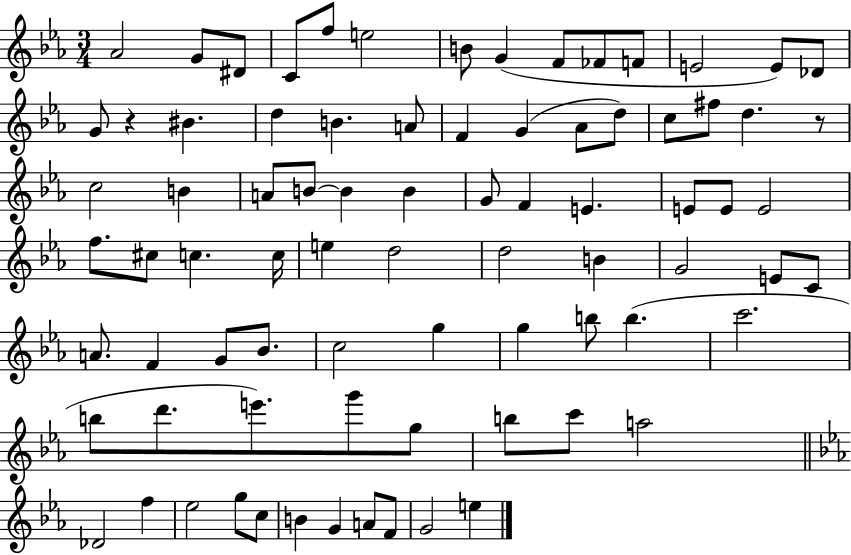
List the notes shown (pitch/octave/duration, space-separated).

Ab4/h G4/e D#4/e C4/e F5/e E5/h B4/e G4/q F4/e Fb4/e F4/e E4/h E4/e Db4/e G4/e R/q B#4/q. D5/q B4/q. A4/e F4/q G4/q Ab4/e D5/e C5/e F#5/e D5/q. R/e C5/h B4/q A4/e B4/e B4/q B4/q G4/e F4/q E4/q. E4/e E4/e E4/h F5/e. C#5/e C5/q. C5/s E5/q D5/h D5/h B4/q G4/h E4/e C4/e A4/e. F4/q G4/e Bb4/e. C5/h G5/q G5/q B5/e B5/q. C6/h. B5/e D6/e. E6/e. G6/e G5/e B5/e C6/e A5/h Db4/h F5/q Eb5/h G5/e C5/e B4/q G4/q A4/e F4/e G4/h E5/q